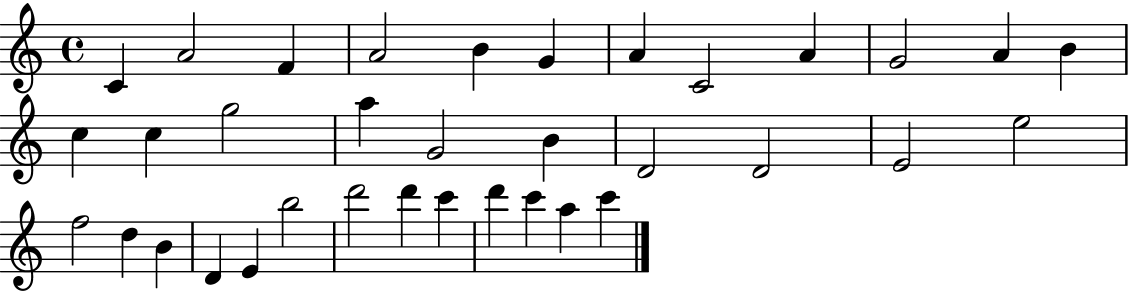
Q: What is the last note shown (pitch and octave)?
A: C6